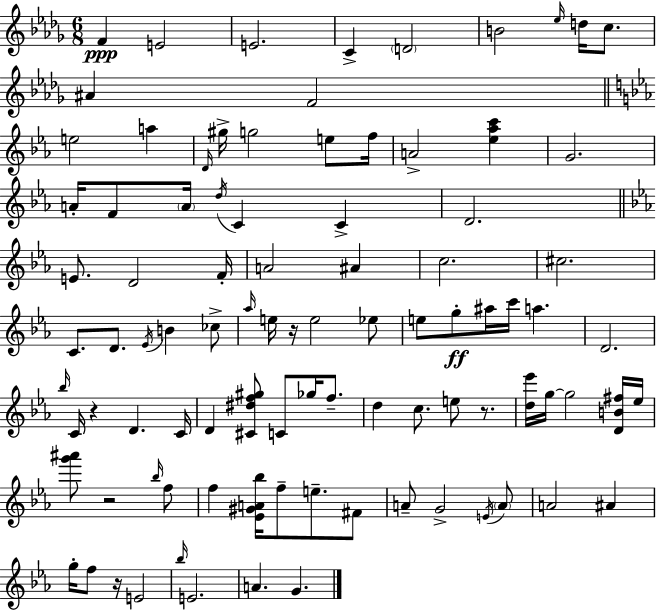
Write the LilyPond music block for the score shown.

{
  \clef treble
  \numericTimeSignature
  \time 6/8
  \key bes \minor
  f'4\ppp e'2 | e'2. | c'4-> \parenthesize d'2 | b'2 \grace { ees''16 } d''16 c''8. | \break ais'4 f'2 | \bar "||" \break \key ees \major e''2 a''4 | \grace { d'16 } gis''16-> g''2 e''8 f''16 | a'2-> <ees'' aes'' c'''>4 | g'2. | \break a'16-. f'8 \parenthesize a'16 \acciaccatura { d''16 } c'4 c'4-> | d'2. | \bar "||" \break \key ees \major e'8. d'2 f'16-. | a'2 ais'4 | c''2. | cis''2. | \break c'8. d'8. \acciaccatura { ees'16 } b'4 ces''8-> | \grace { aes''16 } e''16 r16 e''2 ees''8 | e''8 g''8-.\ff ais''16 c'''16 a''4. | d'2. | \break \grace { bes''16 } c'16 r4 d'4. c'16 | d'4 <cis' dis'' f'' gis''>8 c'8 ges''16 f''8.-- | d''4 c''8. e''8 r8. | <d'' ees'''>16 g''16~ g''2 <d' b' fis''>16 ees''16 | \break <g''' ais'''>8 r2 \grace { bes''16 } f''8 | f''4 <ees' gis' a' bes''>16 f''8-- e''8.-- fis'8 | a'8-- g'2-> \acciaccatura { e'16 } \parenthesize a'8 | a'2 ais'4 | \break g''16-. f''8 r16 e'2 | \grace { bes''16 } e'2. | a'4. g'4. | \bar "|."
}